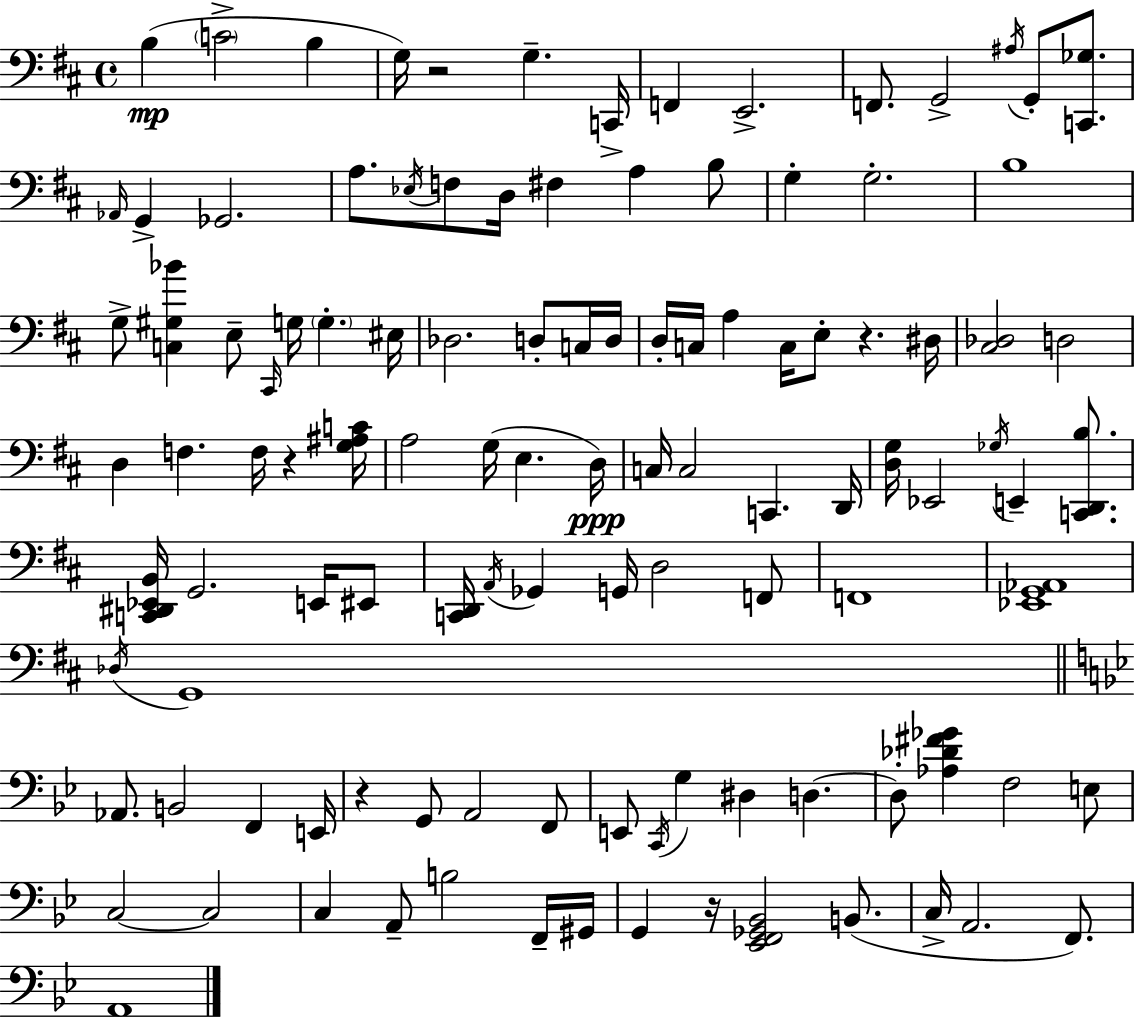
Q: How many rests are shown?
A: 5